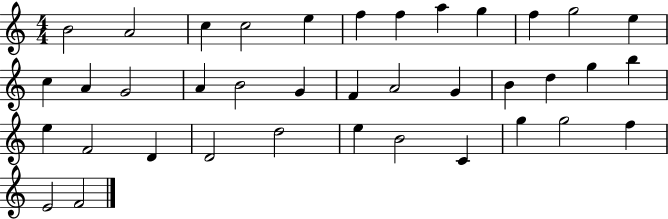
X:1
T:
M:4/4
L:1/8
K:C
B4 A4 | c2 c4 e2 | f2 f2 a2 g2 | f2 g4 e2 |
c2 A2 G4 | A2 B4 G2 | F2 A4 G2 | B2 d2 g2 b2 |
e2 F4 D2 | D4 d4 | e2 B4 C2 | g2 g4 f2 |
E4 F4 |]